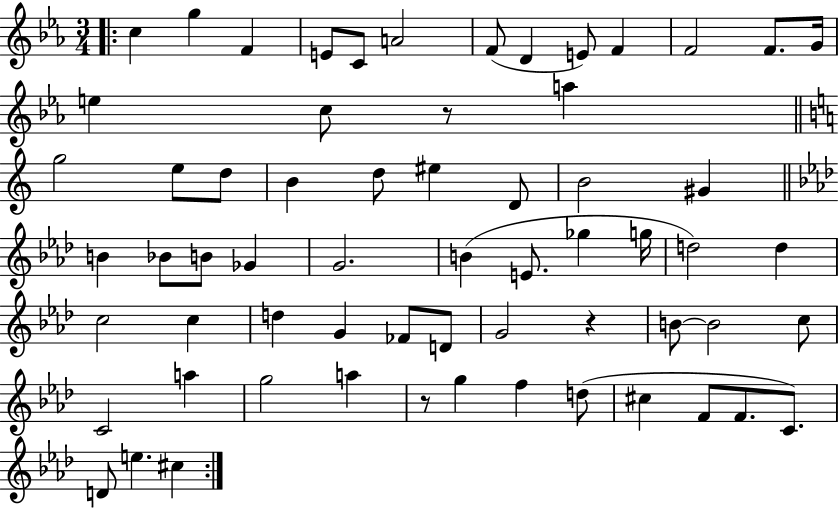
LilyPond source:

{
  \clef treble
  \numericTimeSignature
  \time 3/4
  \key ees \major
  \repeat volta 2 { \bar ".|:" c''4 g''4 f'4 | e'8 c'8 a'2 | f'8( d'4 e'8) f'4 | f'2 f'8. g'16 | \break e''4 c''8 r8 a''4 | \bar "||" \break \key a \minor g''2 e''8 d''8 | b'4 d''8 eis''4 d'8 | b'2 gis'4 | \bar "||" \break \key f \minor b'4 bes'8 b'8 ges'4 | g'2. | b'4( e'8. ges''4 g''16 | d''2) d''4 | \break c''2 c''4 | d''4 g'4 fes'8 d'8 | g'2 r4 | b'8~ b'2 c''8 | \break c'2 a''4 | g''2 a''4 | r8 g''4 f''4 d''8( | cis''4 f'8 f'8. c'8.) | \break d'8 e''4. cis''4 | }
}